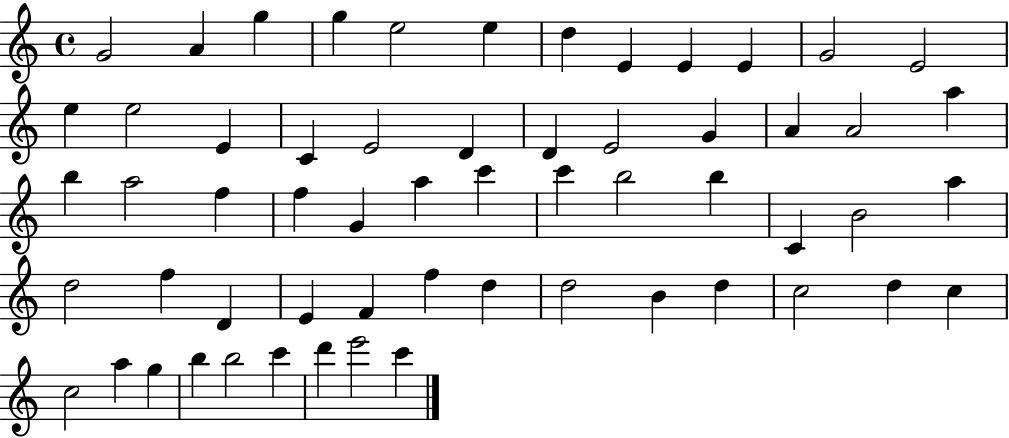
X:1
T:
M:C
L:1/8
K:C
G4 A2 g2 | g2 e4 e2 | d2 E2 E2 E2 | G4 E4 |
e2 e4 E2 | C2 E4 D2 | D2 E4 G2 | A2 A4 a2 |
b2 a4 f2 | f2 G2 a2 c'2 | c'2 b4 b2 | C2 B4 a2 |
d4 f2 D2 | E2 F2 f2 d2 | d4 B2 d2 | c4 d2 c2 |
c4 a2 g2 | b2 b4 c'2 | d'2 e'4 c'2 |]